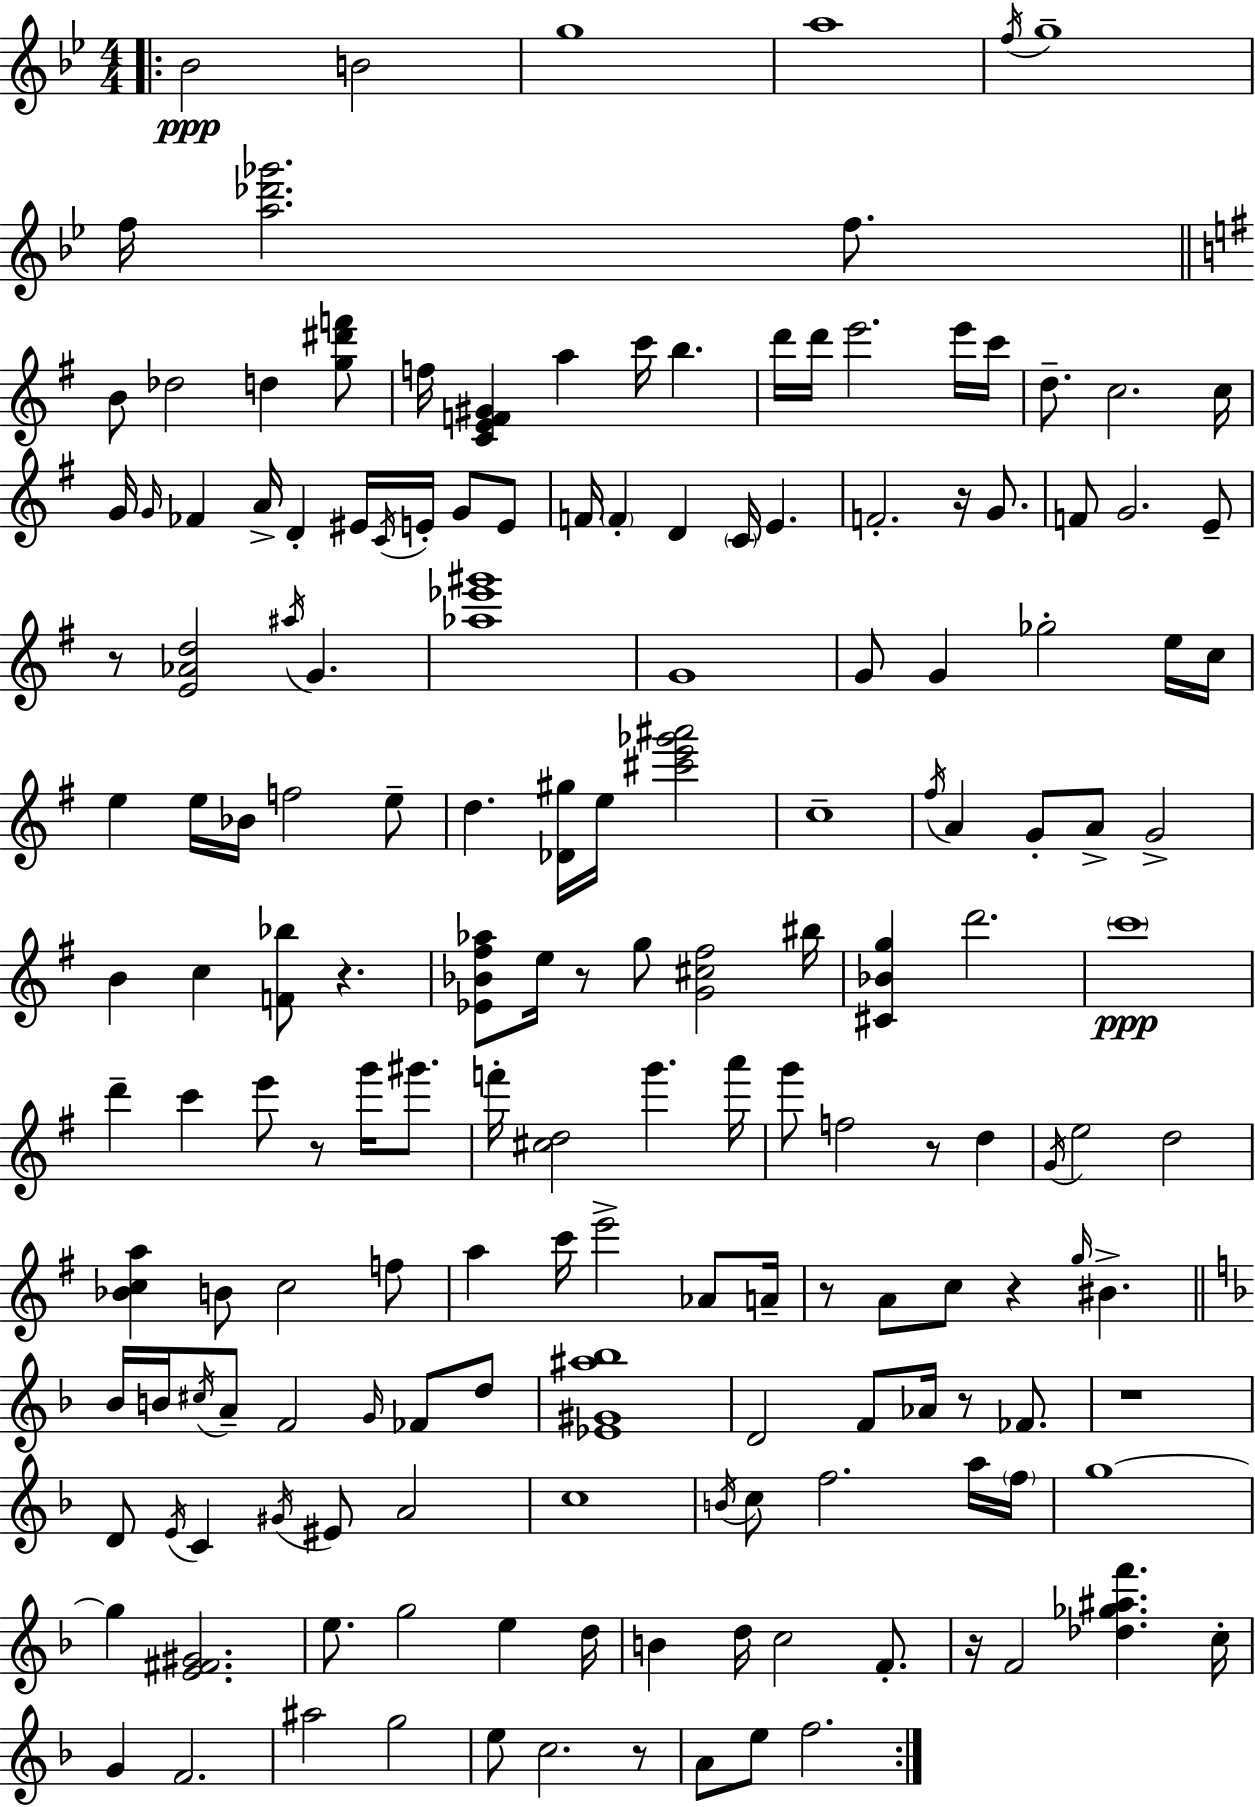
Bb4/h B4/h G5/w A5/w {F5/s} G5/w F5/s [A5,Db6,Gb6]/h. F5/e. B4/e Db5/h D5/q [G5,D#6,F6]/e F5/s [C4,E4,F4,G#4]/q A5/q C6/s B5/q. D6/s D6/s E6/h. E6/s C6/s D5/e. C5/h. C5/s G4/s {G4/s} Fb4/q A4/s D4/q E#4/s {C4/s} E4/s G4/e E4/e F4/s F4/q D4/q C4/s E4/q. F4/h. R/s G4/e. F4/e G4/h. E4/e R/e [E4,Ab4,D5]/h {A#5/s} G4/q. [Ab5,Eb6,G#6]/w G4/w G4/e G4/q Gb5/h E5/s C5/s E5/q E5/s Bb4/s F5/h E5/e D5/q. [Db4,G#5]/s E5/s [C#6,E6,Gb6,A#6]/h C5/w {F#5/s} A4/q G4/e A4/e G4/h B4/q C5/q [F4,Bb5]/e R/q. [Eb4,Bb4,F#5,Ab5]/e E5/s R/e G5/e [G4,C#5,F#5]/h B#5/s [C#4,Bb4,G5]/q D6/h. C6/w D6/q C6/q E6/e R/e G6/s G#6/e. F6/s [C#5,D5]/h G6/q. A6/s G6/e F5/h R/e D5/q {G4/s} E5/h D5/h [Bb4,C5,A5]/q B4/e C5/h F5/e A5/q C6/s E6/h Ab4/e A4/s R/e A4/e C5/e R/q {G5/s} B#4/q. Bb4/s B4/s {C#5/s} A4/e F4/h {G4/s} Fb4/e D5/e [Eb4,G#4,A#5,Bb5]/w D4/h F4/e Ab4/s R/e Fb4/e. R/w D4/e {E4/s} C4/q {G#4/s} E#4/e A4/h C5/w {B4/s} C5/e F5/h. A5/s F5/s G5/w G5/q [E4,F#4,G#4]/h. E5/e. G5/h E5/q D5/s B4/q D5/s C5/h F4/e. R/s F4/h [Db5,Gb5,A#5,F6]/q. C5/s G4/q F4/h. A#5/h G5/h E5/e C5/h. R/e A4/e E5/e F5/h.